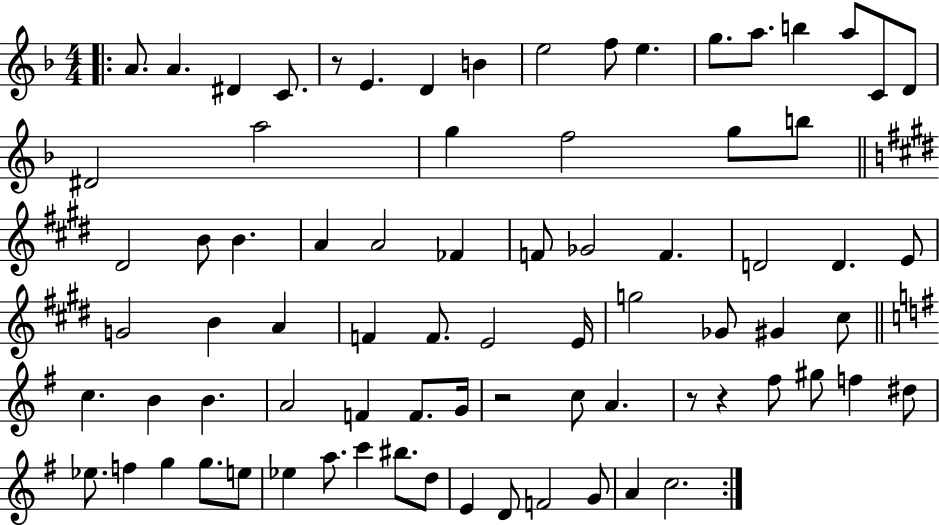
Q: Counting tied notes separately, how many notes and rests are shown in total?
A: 78